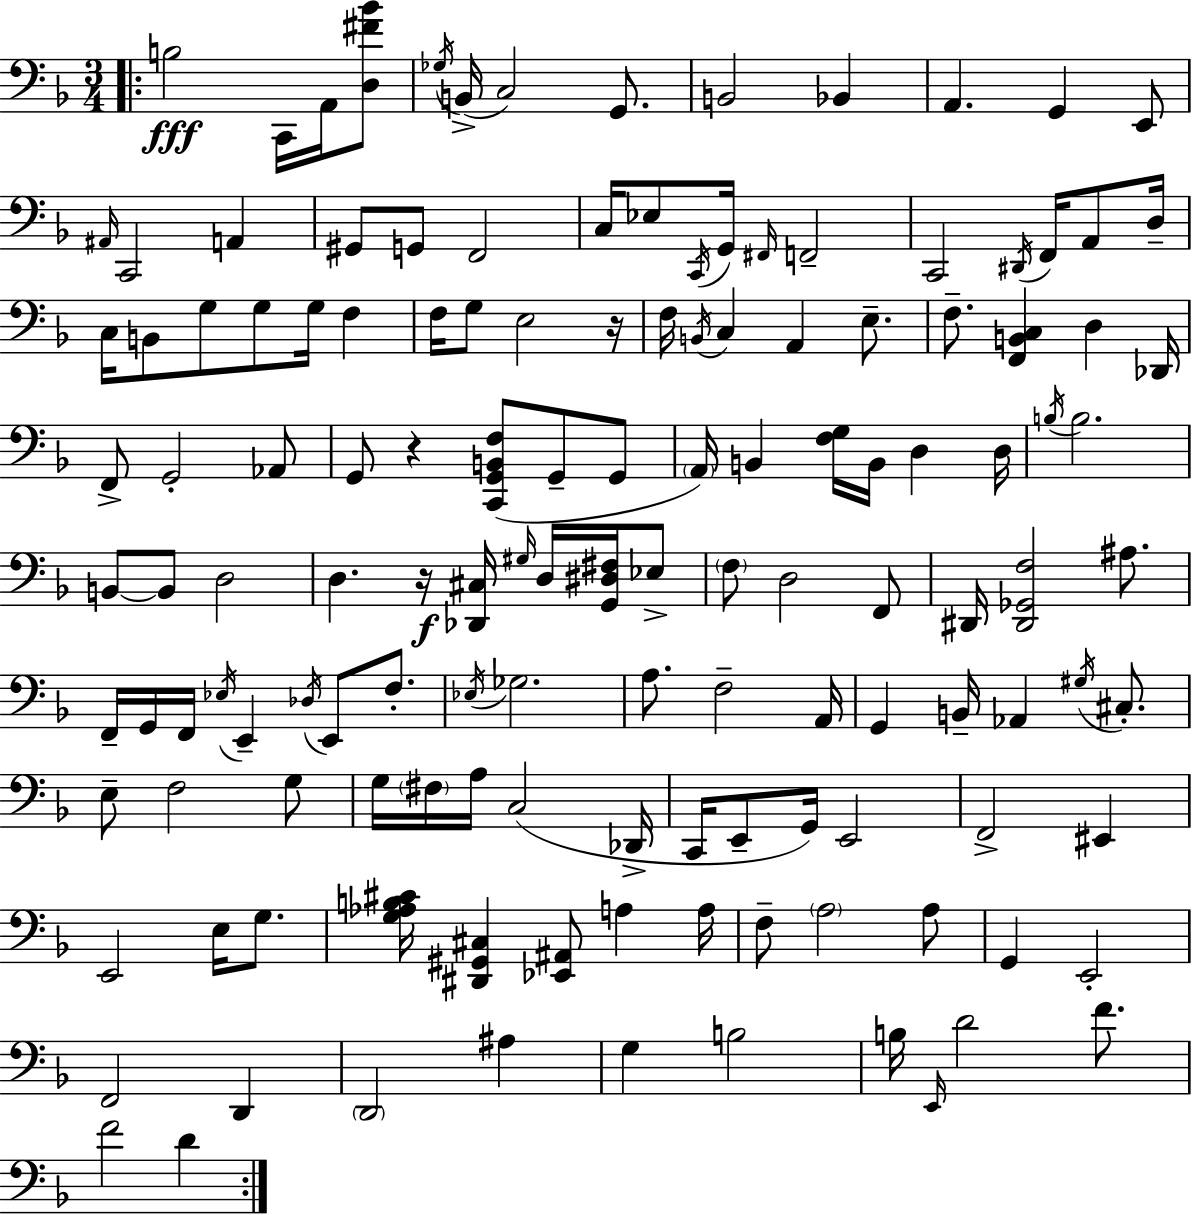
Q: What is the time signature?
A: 3/4